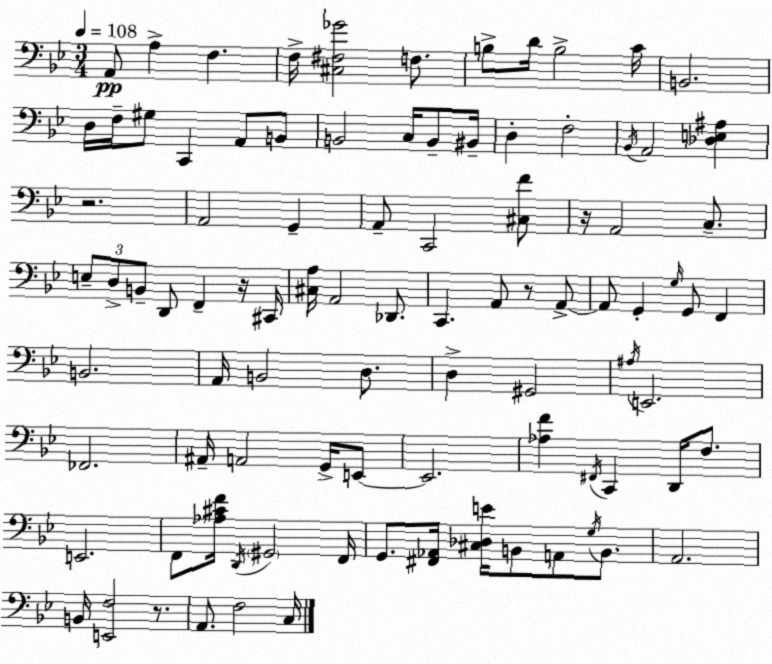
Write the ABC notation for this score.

X:1
T:
M:3/4
L:1/8
Q:1/4=108
K:Bb clef=bass
!pp!A,, !accent!A,2 F,3 | !accent!F,/2 [^C,^F,_G]4 =F,3/2 | !accent!=B, D/2 !accent!=B,4 C/2 | =B,,6 |
D,/2 !tenuto!F,/2 ^G, C,,2 A,, =B,, | =B,,4 C,/2 !tenuto!=B,, !tenuto!^B,,/2 | .D,2 .F,4 | {/B,,/2} A,,4 [_D,=E,^A,]2 |
z6 | A,,4 !tenuto!G,,2 | !tenuto!A,, C,,4 [^C,F] | z/2 A,,4 !tenuto!C,3/2 |
(3!tenuto!=E, !accent!D, !tenuto!=B,, D,, !tenuto!F,,2 z/2 ^C,,/2 | [^C,A,]/2 A,,4 _D,,3/2 | C,,3 A,, z !accent!A,,- | A,, .G,,2 {G,/2} G,, F,,2 |
=B,,6 | A,,/2 =B,,4 D,3/2 | !accent!D,2 ^G,,4 | {/^A,/2} =E,,6 |
_F,,6 | !tenuto!^A,,/2 =A,,4 !accent!G,,/2 =E,,- | =E,,6 | [_A,F]2 {/^F,,/2} C,,2 D,,/2 =F,3/2 |
=E,,6 | F,, [_A,^CF]/2 {/D,,/2} ^G,,4 F,,/2 | G,,3/2 [^F,,_A,,]/2 [^C,_D,=E]/2 =B,, =A,, {/G,/2} =B,,3/2 | A,,6 |
=B,,/2 [=E,,F,]4 z3/2 | A,,3/2 F,4 C,/2 |]